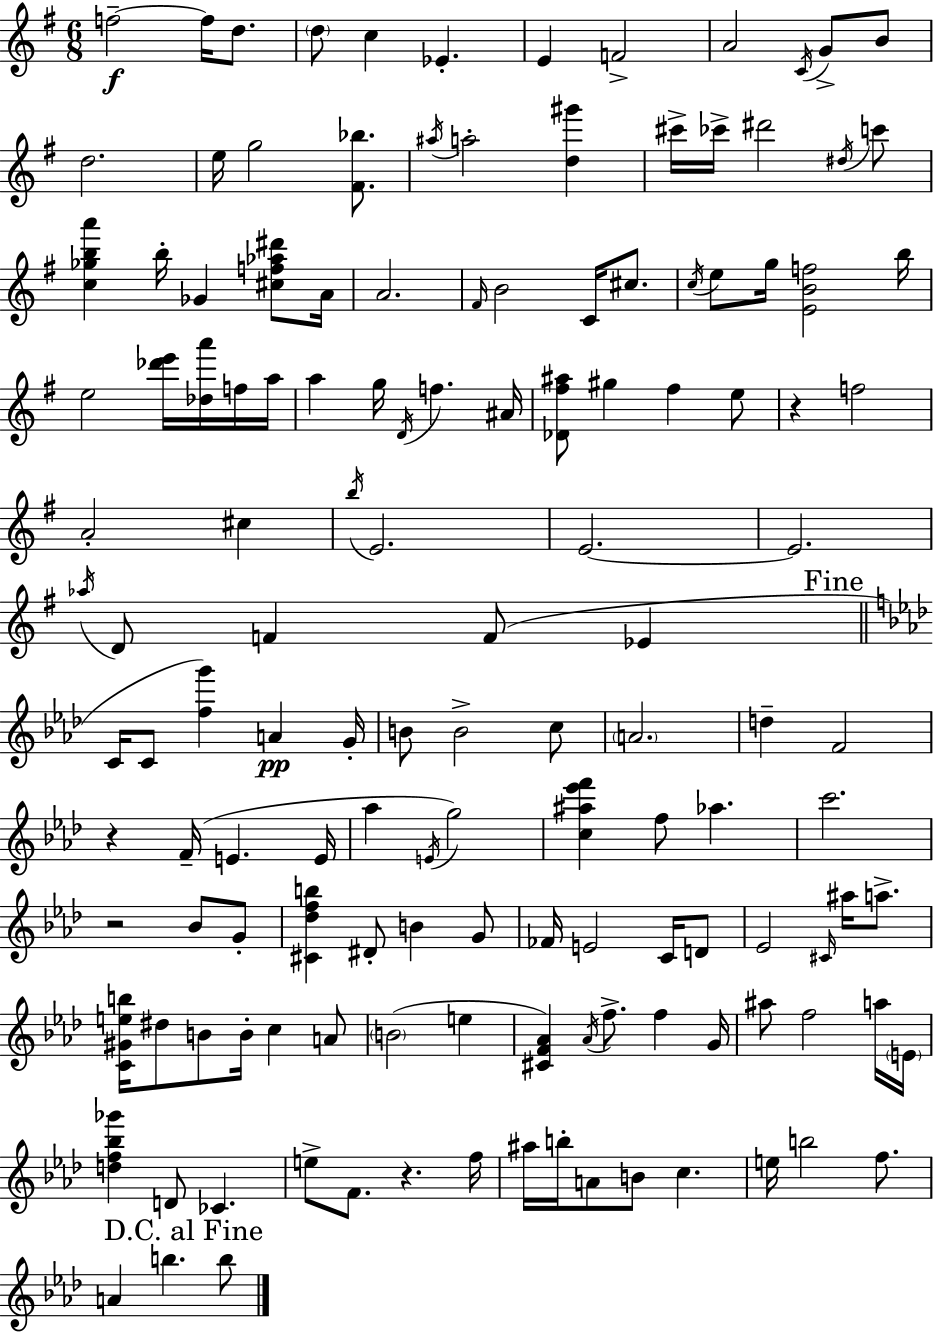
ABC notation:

X:1
T:
M:6/8
L:1/8
K:G
!f!!tenuto!=f4- =f/2 d3/2 | d c2 ._E3 | E2 !accent!=F4 | A4 {/C/2} !accent!G B |
d6 | e/2 g4 [F_b]3/2 | {/^a/2} .=a4 [d^g']2 | !accent!^c'/2 !accent!_c'/2 ^d'4 {/^d/2} =c' |
[c_gba']2 .b/2 _G2 [^c=f_a^d'] =A/2 | A6 | {F/2} B4 C/2 ^c3/2 | {/c/2} e g/2 [EB=f]4 b/2 |
e4 [_d'e']/2 [_da']/2 =f/2 a/2 | a2 g/2 {/D/2} =f3 ^A/2 | [_Df^a] ^g2 f2 e | z2 =f4 |
.A4 ^c2 | {/b/2} E6 | E6- | E6 |
{/_a/2} D =F2 (=F _E2 "^Fine"||
K:Ab
C/2 C [fg']2) !pp!=A2 .G/2 | =B !accent!=B4 c | =A6 | !tenuto!=d2 F4 |
z2 (!tenuto!F/2 =E3 =E/2 | a2 {/=E/2} g4) | [c^ae'f']2 f _a3 | c'6 |
z4 B .G | [^Cdf=b]2 .^D =B2 G | _F/2 =E4 C/2 =D | E4 {^C/2} ^a/2 !accent!=a3/2 |
[C^G=e=b]/2 ^d =B .=B/2 c2 =A | (=B4 =e2 | [^CFA]2) {/A/2} !accent!f3/2 f2 G/2 | ^a f4 =a/2 =E/2 |
[=dfb_g']2 =D _C3 | !accent!=e F3/2 z3 f/2 | ^a/2 .=b/2 =A =B c3 | =e/2 =b4 f3/2 |
=A2 =b3 =b "^D.C. al Fine"|]